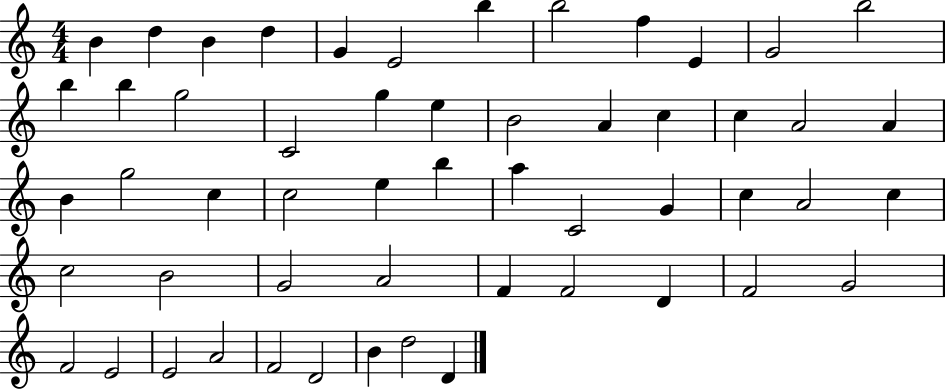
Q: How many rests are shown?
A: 0